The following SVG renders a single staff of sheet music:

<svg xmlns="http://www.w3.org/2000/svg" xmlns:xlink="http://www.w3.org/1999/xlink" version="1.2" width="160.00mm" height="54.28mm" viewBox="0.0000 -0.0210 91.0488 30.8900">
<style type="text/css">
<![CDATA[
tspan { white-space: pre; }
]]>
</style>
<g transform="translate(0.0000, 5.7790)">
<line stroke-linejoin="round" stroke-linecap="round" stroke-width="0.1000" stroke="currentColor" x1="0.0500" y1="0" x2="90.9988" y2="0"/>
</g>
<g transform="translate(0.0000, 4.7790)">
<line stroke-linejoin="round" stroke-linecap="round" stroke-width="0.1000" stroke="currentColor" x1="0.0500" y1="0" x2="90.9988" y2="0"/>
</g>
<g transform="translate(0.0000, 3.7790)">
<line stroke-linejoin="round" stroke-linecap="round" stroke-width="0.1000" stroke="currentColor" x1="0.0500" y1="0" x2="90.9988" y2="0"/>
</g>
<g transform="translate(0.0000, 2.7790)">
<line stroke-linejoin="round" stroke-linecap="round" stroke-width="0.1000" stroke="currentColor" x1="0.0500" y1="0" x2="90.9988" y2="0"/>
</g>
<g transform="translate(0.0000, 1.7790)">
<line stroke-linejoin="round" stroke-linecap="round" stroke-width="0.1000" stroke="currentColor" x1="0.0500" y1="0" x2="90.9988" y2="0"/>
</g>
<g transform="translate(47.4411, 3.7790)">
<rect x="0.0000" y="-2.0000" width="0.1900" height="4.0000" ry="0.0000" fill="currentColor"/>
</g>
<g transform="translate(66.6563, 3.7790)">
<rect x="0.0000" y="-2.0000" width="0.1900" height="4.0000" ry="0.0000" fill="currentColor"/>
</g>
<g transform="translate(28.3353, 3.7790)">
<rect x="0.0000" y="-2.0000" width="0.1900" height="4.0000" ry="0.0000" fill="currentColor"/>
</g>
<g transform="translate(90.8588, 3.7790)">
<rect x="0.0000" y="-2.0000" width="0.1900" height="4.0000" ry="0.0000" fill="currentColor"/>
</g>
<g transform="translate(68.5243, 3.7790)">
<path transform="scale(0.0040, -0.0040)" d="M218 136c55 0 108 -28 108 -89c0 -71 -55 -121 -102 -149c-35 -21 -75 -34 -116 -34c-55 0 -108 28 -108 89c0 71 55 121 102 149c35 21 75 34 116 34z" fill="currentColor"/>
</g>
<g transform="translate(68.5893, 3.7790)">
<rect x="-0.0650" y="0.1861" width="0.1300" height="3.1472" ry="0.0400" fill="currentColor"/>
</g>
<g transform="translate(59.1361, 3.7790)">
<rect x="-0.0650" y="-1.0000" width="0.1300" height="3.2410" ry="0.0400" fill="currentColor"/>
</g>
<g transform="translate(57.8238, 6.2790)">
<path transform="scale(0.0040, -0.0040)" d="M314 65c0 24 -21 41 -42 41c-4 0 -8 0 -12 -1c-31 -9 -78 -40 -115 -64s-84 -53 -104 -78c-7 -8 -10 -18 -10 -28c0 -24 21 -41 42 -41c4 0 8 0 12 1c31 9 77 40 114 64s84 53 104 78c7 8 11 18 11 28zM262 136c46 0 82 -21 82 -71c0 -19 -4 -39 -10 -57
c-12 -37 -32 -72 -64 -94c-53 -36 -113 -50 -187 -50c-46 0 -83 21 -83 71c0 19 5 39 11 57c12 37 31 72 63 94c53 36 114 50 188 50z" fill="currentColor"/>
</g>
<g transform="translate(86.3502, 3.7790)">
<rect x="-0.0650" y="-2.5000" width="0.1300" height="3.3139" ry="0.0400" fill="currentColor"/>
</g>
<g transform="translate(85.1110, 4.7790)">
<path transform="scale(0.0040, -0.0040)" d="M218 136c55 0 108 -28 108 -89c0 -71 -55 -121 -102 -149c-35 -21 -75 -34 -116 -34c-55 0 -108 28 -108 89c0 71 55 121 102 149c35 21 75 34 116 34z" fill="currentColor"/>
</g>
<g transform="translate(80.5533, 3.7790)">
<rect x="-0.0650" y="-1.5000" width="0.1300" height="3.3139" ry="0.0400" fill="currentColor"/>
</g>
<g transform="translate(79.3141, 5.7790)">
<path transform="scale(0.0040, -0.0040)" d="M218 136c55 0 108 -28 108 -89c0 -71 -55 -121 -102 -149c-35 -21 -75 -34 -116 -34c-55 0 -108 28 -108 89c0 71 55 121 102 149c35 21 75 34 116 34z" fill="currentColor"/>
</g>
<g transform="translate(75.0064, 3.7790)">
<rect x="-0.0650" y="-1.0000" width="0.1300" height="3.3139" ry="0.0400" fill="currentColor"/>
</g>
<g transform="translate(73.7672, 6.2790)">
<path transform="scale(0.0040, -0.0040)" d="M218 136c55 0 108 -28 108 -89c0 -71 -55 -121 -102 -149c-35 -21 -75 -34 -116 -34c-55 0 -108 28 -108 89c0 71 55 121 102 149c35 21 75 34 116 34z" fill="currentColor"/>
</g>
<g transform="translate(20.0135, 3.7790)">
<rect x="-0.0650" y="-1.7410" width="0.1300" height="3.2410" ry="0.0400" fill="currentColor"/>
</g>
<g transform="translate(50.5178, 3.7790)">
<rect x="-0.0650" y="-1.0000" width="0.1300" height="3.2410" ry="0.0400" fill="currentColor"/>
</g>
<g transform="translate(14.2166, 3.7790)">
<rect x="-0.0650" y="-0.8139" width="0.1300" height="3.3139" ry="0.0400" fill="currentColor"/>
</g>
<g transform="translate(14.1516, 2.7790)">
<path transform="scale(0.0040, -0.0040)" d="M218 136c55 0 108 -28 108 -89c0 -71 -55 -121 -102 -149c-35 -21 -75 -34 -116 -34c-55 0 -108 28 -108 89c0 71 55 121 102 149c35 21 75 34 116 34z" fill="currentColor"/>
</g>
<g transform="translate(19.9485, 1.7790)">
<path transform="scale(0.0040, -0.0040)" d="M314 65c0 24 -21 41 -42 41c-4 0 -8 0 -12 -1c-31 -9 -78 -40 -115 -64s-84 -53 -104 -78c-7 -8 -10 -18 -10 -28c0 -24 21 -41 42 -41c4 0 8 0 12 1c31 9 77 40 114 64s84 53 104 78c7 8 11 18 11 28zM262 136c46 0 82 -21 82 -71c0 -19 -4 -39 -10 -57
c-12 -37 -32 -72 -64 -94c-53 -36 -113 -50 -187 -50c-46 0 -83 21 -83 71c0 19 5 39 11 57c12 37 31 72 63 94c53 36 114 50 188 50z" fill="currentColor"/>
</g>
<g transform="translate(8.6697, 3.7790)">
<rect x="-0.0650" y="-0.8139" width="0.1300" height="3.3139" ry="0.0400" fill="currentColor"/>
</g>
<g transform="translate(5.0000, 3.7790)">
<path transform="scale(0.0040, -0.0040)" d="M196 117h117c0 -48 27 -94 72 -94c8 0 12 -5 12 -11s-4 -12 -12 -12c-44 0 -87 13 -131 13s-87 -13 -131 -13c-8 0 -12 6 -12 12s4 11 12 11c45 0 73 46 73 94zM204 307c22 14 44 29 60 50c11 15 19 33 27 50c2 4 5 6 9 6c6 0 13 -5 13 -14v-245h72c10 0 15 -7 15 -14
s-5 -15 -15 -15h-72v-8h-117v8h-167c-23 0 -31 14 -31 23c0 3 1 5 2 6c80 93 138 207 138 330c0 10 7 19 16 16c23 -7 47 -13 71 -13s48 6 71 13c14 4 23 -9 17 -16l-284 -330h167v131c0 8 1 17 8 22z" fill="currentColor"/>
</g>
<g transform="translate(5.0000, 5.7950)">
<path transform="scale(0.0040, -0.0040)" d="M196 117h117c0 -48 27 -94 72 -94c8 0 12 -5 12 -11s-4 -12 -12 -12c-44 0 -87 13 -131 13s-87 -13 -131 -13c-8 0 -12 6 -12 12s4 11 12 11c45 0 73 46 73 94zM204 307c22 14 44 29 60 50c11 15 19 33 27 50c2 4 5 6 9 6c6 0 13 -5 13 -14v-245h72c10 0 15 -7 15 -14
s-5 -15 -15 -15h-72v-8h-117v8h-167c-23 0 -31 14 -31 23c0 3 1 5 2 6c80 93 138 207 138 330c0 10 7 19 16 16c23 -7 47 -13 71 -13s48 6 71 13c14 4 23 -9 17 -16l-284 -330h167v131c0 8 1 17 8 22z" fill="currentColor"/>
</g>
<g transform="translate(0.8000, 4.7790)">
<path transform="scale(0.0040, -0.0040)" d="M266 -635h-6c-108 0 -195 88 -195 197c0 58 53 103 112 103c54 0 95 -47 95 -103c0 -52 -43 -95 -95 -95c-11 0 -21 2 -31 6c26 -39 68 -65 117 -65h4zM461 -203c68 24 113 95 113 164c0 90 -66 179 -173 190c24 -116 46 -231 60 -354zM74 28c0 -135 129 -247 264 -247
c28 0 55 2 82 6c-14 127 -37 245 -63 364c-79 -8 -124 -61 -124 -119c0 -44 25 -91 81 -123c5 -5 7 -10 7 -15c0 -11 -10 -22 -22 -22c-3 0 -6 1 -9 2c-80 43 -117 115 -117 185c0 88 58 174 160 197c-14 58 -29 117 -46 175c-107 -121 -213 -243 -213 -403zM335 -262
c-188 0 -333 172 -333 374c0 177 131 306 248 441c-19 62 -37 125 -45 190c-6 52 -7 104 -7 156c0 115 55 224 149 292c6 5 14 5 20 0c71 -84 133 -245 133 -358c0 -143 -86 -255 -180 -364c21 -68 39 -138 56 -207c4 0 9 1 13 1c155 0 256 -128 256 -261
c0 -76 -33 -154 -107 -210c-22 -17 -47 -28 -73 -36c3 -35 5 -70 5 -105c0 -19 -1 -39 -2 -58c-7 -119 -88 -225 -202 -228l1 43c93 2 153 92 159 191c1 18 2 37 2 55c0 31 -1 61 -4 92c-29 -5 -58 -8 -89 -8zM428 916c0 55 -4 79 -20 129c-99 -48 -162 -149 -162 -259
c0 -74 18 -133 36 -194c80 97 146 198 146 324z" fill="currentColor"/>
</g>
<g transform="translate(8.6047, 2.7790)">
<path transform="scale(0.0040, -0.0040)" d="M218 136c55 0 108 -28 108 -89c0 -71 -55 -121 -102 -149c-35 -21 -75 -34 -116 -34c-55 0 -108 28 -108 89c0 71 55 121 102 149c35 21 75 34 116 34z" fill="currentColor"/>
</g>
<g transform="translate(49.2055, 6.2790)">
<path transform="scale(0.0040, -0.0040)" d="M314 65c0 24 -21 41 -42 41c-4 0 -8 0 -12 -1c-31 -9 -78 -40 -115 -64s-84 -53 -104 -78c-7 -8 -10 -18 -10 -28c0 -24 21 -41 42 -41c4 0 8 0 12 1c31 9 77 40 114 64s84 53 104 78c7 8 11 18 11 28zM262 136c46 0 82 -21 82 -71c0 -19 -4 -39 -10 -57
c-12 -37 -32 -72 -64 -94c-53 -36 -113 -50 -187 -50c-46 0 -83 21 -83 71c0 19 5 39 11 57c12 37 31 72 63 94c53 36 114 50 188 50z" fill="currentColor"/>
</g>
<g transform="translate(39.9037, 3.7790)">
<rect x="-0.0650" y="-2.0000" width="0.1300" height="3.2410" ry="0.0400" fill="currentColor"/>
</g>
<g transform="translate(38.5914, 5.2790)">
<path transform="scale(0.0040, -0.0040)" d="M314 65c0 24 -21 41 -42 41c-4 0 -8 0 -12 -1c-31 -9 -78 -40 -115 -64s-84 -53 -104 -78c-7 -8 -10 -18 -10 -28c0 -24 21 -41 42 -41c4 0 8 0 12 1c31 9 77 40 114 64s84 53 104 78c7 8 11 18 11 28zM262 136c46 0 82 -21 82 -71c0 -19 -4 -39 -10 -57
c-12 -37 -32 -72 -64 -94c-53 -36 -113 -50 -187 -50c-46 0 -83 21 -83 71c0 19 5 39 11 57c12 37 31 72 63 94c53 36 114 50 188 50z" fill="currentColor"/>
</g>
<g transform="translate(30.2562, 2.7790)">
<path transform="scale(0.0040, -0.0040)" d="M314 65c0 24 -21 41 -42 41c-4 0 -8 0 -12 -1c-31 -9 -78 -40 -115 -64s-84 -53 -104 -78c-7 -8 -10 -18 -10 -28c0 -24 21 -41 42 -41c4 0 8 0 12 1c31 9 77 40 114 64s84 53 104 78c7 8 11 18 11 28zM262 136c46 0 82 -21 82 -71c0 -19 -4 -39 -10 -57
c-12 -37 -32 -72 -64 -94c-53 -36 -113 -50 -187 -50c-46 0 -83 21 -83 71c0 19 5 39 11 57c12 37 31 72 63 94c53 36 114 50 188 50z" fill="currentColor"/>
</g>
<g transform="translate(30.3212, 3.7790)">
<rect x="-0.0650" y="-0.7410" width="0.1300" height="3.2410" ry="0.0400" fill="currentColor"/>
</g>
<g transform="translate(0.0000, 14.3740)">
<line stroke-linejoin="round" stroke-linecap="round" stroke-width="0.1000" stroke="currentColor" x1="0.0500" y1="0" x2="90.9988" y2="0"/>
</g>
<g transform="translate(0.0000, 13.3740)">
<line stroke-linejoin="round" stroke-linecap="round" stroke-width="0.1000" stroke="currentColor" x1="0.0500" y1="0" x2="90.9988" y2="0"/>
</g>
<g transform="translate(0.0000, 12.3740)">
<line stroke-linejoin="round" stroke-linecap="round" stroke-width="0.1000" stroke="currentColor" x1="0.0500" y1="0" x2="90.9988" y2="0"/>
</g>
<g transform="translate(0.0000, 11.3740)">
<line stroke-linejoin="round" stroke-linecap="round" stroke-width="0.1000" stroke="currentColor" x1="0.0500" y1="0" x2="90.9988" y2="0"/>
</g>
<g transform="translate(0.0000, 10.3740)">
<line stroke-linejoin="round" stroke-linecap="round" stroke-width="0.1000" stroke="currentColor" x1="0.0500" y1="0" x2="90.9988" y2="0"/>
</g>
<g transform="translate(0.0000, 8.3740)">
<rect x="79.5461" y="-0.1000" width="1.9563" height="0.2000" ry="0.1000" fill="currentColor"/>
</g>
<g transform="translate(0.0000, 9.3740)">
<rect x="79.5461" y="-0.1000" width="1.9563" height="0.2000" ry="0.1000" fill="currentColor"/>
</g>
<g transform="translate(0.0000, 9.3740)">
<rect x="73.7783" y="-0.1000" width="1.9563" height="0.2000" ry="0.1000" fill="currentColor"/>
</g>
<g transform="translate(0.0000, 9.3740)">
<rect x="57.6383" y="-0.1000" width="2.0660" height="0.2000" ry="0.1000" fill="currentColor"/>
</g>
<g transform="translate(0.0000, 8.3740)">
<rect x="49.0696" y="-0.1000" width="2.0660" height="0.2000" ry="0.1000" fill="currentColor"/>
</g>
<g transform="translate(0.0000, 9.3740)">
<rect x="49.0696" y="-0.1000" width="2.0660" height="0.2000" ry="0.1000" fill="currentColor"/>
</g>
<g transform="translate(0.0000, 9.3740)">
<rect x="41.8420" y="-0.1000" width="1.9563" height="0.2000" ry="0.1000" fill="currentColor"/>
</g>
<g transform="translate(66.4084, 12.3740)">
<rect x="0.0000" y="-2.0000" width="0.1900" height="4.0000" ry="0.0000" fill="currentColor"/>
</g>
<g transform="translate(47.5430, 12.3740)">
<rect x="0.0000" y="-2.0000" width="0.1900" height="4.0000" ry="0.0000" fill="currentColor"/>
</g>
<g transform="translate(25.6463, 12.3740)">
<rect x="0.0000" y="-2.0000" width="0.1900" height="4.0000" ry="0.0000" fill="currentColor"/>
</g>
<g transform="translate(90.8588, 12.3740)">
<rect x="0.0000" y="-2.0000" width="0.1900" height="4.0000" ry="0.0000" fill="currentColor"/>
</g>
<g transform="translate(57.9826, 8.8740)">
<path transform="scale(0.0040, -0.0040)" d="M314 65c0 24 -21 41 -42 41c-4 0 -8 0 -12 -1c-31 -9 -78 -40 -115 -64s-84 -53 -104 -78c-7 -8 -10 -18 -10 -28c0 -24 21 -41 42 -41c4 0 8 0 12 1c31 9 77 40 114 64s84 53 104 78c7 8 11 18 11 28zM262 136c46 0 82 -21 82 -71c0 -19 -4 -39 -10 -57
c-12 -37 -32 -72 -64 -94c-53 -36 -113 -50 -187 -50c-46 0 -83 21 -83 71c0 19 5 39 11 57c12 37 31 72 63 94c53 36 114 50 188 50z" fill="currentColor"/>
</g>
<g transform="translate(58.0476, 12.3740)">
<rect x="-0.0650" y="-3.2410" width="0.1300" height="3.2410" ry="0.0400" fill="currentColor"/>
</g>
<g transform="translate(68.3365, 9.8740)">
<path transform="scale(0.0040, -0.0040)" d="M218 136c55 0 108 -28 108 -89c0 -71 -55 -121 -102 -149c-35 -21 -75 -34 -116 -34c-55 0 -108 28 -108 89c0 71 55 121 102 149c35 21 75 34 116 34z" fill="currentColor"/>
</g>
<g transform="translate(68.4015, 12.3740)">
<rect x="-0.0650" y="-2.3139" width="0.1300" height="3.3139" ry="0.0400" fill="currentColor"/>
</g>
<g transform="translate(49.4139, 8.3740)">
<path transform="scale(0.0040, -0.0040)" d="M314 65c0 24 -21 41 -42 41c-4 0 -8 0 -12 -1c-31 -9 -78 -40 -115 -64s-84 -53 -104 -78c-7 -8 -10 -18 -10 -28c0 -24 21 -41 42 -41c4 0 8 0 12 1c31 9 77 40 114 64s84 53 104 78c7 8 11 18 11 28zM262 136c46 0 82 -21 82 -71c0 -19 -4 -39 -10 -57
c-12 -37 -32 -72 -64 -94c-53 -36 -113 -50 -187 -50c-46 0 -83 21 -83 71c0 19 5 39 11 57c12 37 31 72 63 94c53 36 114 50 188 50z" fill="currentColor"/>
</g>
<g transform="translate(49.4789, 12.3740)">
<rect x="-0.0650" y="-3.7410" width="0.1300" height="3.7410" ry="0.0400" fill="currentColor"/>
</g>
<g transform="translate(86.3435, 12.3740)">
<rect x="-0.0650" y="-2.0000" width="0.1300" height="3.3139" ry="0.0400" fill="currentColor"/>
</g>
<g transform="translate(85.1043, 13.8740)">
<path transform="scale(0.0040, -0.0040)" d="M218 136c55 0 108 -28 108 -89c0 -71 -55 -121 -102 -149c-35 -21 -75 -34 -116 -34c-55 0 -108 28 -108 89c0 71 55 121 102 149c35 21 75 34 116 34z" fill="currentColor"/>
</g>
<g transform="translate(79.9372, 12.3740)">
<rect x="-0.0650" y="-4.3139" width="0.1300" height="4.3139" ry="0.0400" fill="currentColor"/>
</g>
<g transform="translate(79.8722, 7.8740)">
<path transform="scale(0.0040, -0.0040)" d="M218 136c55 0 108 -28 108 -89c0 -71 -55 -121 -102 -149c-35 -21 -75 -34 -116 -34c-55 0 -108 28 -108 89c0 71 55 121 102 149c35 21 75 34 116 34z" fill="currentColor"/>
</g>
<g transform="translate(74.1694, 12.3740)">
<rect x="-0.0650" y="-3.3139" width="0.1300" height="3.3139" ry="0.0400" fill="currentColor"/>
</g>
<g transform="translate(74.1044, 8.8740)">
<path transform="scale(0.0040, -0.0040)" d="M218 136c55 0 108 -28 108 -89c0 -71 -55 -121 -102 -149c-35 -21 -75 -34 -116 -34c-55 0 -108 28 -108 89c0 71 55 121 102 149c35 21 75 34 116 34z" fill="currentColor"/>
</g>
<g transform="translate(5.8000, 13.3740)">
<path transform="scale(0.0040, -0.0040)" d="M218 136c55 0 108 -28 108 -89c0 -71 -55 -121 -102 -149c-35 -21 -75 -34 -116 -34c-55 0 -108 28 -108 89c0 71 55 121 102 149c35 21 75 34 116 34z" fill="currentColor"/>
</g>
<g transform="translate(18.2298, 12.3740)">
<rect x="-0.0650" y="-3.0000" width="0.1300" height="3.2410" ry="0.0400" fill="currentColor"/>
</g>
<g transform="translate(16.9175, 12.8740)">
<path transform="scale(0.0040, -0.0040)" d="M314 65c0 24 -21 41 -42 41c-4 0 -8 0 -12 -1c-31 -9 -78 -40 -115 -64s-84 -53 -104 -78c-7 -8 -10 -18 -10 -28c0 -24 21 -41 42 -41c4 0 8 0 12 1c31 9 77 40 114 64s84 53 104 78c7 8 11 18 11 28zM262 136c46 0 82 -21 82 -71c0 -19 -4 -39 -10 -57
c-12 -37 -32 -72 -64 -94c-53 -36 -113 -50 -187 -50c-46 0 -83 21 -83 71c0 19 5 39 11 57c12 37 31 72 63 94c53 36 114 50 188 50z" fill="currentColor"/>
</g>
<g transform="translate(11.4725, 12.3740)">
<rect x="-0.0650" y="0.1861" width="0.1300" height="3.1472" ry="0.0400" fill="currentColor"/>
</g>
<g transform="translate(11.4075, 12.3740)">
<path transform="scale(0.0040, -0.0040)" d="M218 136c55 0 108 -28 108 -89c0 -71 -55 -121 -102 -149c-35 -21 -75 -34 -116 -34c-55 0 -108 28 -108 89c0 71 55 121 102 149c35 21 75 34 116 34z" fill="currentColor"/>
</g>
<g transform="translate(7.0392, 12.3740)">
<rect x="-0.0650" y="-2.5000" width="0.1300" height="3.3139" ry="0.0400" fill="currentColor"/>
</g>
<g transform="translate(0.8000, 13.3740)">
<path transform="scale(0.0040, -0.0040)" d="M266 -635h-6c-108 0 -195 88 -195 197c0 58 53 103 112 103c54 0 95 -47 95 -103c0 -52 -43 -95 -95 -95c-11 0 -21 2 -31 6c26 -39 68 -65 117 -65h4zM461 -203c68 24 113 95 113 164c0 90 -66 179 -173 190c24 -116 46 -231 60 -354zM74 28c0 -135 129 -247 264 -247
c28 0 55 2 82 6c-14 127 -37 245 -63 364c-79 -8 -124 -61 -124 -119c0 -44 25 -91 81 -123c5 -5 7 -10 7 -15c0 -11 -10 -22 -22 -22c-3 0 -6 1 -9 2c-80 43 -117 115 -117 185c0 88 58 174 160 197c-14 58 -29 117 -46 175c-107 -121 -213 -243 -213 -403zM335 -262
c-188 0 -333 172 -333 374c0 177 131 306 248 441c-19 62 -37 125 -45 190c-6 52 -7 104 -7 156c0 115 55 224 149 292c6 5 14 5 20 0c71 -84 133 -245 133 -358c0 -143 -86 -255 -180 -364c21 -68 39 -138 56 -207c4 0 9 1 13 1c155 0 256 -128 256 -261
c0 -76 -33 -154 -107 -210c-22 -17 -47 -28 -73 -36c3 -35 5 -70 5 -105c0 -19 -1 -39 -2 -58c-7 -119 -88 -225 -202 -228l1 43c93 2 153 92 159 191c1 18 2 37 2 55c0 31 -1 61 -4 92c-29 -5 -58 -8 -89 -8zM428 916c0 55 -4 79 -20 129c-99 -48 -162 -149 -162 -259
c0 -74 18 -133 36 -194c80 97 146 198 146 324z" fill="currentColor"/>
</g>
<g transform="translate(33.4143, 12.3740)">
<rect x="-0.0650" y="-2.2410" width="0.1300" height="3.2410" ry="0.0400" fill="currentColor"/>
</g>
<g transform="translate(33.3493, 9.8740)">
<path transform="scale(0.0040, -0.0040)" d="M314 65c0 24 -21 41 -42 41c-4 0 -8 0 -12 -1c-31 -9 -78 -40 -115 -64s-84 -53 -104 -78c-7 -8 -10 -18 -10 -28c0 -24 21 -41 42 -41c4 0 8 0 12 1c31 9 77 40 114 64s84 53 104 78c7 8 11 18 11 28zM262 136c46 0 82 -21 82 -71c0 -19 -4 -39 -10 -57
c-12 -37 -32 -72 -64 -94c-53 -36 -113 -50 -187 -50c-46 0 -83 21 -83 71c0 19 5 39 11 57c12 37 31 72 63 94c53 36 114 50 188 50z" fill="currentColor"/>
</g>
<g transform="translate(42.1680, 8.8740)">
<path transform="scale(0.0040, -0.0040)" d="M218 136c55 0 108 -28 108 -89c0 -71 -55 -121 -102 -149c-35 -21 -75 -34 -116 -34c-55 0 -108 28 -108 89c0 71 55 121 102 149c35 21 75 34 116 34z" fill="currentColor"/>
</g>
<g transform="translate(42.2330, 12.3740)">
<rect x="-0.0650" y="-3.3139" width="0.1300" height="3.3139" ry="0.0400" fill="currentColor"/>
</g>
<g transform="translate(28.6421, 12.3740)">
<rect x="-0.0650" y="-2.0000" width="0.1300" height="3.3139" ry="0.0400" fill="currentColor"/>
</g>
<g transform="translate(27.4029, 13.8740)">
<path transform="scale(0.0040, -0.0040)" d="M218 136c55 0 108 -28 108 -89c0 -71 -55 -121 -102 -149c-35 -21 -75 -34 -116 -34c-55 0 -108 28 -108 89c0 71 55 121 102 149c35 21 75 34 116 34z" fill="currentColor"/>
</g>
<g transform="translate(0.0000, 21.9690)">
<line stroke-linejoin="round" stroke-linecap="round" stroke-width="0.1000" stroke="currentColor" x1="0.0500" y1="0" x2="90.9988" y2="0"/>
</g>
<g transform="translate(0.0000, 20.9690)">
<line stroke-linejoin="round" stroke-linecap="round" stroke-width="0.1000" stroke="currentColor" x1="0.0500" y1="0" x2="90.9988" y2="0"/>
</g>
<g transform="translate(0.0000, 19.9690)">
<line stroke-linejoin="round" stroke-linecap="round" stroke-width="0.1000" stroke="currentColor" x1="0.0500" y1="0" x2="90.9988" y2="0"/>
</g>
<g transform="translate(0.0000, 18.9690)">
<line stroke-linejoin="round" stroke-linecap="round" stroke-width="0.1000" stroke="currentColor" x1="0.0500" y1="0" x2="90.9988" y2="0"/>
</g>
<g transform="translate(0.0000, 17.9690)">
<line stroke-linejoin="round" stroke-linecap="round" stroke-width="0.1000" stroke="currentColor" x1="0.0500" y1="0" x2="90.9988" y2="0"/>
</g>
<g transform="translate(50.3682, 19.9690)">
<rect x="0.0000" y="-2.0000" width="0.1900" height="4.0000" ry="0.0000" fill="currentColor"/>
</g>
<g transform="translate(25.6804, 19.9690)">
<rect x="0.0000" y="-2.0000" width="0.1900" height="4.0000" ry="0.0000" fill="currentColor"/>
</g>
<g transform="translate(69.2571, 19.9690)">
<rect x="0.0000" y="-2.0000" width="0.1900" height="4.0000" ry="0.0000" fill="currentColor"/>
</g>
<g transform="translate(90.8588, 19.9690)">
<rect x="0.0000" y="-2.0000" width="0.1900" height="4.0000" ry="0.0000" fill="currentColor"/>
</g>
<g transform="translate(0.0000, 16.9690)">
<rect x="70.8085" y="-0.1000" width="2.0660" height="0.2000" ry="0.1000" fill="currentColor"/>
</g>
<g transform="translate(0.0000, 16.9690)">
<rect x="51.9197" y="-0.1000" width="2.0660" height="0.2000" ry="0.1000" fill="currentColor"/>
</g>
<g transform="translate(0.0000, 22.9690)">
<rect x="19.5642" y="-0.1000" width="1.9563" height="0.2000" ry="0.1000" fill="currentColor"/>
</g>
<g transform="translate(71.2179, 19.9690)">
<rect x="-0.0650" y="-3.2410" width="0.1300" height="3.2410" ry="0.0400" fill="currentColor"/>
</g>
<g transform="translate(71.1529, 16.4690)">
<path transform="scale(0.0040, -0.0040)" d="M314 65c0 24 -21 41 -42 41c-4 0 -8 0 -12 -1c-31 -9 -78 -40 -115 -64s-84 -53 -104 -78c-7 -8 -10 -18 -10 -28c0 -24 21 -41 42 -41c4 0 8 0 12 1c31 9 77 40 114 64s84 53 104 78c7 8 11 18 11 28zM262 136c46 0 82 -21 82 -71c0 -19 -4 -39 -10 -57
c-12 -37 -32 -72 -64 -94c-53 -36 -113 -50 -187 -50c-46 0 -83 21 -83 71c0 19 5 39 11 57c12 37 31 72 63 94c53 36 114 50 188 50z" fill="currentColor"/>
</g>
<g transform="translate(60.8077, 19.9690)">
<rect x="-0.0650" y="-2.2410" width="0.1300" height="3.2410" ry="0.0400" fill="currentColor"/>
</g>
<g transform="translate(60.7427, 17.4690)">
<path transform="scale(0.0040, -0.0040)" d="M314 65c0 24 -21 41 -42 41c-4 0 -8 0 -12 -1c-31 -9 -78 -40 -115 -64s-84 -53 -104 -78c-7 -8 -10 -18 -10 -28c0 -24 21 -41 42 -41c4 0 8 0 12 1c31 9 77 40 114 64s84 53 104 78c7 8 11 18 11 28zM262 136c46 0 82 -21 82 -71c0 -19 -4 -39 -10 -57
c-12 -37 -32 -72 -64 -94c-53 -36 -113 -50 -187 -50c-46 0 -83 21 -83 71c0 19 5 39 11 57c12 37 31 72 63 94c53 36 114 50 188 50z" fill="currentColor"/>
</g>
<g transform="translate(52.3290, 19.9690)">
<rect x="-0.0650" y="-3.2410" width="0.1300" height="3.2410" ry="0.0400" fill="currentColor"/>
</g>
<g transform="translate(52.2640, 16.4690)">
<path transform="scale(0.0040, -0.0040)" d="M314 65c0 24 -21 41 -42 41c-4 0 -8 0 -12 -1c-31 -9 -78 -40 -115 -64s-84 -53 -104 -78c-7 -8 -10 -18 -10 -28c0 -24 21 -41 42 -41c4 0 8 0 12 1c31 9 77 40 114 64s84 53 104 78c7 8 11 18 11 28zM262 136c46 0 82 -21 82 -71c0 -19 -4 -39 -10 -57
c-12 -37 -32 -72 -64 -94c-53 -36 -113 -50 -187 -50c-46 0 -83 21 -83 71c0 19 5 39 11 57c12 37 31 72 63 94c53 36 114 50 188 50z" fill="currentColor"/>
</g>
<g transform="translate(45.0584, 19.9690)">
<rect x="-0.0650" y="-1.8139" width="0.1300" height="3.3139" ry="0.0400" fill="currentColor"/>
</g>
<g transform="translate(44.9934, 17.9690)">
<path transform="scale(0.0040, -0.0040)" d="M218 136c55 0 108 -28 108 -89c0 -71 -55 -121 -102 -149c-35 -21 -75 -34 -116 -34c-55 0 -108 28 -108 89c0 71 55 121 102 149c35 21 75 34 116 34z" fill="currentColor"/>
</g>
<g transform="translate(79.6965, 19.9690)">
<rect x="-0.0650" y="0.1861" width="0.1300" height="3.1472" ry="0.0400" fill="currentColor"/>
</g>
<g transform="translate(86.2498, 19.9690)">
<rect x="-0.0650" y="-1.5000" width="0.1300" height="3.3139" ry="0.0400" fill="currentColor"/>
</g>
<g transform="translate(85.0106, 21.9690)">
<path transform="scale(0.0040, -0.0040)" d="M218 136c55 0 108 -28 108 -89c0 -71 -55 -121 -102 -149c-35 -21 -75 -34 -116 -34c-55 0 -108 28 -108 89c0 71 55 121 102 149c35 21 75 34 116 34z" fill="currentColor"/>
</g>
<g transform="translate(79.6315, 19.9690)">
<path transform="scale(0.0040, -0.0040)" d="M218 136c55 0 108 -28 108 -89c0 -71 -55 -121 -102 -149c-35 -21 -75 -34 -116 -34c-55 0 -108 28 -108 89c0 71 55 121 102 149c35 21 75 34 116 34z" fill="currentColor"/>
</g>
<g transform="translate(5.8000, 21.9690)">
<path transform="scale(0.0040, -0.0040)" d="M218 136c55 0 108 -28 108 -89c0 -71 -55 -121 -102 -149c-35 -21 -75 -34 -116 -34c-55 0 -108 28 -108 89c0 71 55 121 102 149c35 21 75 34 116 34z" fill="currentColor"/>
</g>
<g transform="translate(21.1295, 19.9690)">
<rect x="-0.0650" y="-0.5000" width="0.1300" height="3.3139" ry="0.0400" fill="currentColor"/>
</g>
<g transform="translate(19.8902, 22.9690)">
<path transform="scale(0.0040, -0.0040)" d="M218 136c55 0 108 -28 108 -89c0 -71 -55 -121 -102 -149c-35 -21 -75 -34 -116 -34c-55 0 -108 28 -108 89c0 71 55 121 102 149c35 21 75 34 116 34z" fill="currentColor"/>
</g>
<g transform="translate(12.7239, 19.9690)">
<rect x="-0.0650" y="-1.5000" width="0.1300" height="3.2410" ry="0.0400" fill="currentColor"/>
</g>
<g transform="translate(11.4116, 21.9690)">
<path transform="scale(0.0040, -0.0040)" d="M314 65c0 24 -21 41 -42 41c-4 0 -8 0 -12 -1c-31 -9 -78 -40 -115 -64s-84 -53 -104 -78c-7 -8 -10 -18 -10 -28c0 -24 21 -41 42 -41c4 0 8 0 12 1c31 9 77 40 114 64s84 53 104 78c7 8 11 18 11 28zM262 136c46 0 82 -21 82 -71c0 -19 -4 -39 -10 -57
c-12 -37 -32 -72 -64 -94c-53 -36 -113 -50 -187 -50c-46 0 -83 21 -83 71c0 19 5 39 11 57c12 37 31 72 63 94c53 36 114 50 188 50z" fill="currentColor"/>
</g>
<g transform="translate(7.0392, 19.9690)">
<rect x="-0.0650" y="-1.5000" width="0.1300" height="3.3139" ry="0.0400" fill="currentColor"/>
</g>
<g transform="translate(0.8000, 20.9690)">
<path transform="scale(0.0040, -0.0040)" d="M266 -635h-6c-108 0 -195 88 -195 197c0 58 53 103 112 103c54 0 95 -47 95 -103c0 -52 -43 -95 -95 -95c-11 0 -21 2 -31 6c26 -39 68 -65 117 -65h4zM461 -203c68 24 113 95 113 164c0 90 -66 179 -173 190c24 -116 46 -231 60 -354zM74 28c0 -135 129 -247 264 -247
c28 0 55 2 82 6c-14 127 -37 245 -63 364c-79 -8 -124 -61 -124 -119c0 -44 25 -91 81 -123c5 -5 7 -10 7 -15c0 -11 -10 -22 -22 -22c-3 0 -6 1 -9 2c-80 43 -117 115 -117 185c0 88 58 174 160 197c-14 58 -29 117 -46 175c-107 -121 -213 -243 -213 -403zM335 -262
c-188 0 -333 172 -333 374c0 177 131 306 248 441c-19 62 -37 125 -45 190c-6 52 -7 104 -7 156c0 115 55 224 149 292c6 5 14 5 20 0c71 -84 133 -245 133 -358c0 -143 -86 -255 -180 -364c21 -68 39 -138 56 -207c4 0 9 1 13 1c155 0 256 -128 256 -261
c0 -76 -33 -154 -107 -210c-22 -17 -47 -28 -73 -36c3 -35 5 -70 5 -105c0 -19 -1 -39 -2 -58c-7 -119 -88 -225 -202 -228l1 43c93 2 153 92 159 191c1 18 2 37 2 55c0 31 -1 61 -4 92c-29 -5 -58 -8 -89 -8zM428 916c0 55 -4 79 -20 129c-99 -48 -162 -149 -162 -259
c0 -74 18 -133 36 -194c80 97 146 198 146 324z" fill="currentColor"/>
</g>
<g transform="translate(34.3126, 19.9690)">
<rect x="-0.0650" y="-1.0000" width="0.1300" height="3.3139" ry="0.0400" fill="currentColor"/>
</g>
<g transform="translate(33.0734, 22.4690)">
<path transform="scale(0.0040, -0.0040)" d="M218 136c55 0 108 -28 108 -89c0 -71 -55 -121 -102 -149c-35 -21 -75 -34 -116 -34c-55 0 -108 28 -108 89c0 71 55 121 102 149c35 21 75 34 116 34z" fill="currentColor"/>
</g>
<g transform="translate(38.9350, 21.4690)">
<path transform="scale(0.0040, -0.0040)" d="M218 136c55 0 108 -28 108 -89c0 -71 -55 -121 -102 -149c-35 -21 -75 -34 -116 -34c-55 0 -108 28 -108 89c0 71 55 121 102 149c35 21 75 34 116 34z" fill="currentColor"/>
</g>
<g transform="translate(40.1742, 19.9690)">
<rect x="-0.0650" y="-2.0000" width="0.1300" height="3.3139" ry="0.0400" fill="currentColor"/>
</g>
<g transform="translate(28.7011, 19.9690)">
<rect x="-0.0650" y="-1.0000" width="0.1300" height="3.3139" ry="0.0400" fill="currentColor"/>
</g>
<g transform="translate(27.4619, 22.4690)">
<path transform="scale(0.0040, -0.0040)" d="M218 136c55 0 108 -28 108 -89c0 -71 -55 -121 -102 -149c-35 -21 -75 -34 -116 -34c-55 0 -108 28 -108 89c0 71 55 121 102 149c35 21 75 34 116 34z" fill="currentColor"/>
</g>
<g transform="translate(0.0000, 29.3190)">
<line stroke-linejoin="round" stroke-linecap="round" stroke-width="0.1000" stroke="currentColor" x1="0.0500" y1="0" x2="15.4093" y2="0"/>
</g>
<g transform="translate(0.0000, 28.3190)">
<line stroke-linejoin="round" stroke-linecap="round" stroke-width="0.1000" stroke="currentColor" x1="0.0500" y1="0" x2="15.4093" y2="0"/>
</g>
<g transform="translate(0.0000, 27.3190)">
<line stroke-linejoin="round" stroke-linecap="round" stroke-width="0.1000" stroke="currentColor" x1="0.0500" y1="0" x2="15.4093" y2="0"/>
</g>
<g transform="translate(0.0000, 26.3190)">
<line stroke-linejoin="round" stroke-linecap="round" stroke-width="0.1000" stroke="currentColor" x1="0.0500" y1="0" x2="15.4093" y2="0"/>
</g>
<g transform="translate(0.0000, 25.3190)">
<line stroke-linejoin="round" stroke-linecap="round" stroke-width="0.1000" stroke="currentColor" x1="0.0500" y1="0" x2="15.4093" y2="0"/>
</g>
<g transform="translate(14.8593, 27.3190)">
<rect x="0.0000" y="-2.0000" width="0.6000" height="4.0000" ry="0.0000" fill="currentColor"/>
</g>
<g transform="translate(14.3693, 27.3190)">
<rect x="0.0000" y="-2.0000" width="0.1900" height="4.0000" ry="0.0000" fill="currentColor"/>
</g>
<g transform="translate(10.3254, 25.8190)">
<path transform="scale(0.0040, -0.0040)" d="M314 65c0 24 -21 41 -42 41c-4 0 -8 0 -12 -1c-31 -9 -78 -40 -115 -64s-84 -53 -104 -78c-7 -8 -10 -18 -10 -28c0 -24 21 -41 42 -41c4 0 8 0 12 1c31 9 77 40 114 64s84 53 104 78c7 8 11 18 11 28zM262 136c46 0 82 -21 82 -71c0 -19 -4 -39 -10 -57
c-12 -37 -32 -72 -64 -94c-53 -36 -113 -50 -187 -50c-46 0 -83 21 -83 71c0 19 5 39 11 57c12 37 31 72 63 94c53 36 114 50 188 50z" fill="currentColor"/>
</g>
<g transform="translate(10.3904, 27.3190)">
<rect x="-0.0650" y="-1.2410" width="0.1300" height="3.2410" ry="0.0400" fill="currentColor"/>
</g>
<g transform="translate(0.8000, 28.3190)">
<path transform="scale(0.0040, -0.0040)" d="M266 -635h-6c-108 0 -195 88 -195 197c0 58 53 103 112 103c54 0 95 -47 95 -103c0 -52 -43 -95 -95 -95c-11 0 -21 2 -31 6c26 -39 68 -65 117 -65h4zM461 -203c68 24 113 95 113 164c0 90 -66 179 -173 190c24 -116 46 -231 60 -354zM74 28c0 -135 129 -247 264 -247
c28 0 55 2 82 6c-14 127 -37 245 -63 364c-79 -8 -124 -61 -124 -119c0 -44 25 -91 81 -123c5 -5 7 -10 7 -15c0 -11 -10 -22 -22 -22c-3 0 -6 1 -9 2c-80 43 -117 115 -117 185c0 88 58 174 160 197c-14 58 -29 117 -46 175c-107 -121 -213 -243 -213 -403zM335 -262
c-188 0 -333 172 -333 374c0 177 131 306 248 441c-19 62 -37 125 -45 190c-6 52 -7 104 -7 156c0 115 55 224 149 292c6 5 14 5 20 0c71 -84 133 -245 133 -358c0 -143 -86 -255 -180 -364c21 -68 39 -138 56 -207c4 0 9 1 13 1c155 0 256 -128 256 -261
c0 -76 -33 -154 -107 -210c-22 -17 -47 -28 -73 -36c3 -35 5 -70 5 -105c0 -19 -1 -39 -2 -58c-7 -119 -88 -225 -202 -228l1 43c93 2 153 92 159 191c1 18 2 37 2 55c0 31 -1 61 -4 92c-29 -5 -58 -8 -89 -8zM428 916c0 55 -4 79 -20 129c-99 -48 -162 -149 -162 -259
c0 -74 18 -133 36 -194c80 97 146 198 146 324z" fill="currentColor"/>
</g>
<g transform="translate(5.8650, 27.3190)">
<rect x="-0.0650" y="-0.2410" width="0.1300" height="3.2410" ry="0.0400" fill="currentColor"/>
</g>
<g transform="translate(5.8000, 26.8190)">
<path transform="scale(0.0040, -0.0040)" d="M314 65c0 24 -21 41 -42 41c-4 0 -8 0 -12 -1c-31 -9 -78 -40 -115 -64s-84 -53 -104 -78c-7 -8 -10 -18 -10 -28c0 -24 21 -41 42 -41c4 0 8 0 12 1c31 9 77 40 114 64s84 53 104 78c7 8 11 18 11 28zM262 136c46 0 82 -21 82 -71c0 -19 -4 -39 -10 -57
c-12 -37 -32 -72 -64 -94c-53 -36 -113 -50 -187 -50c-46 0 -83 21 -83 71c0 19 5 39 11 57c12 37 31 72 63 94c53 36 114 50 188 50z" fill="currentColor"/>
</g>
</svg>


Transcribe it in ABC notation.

X:1
T:
M:4/4
L:1/8
K:C
d2 d2 f4 | d4 F4 | D4 D4 | B2 D2 E2 G2 |
G2 B2 A4 | F2 g4 b2 | c'4 b4 | g2 b2 d'2 F2 |
E2 E4 C2 | D2 D2 F2 f2 | b4 g4 | b4 B2 E2 |
c4 e4 |]